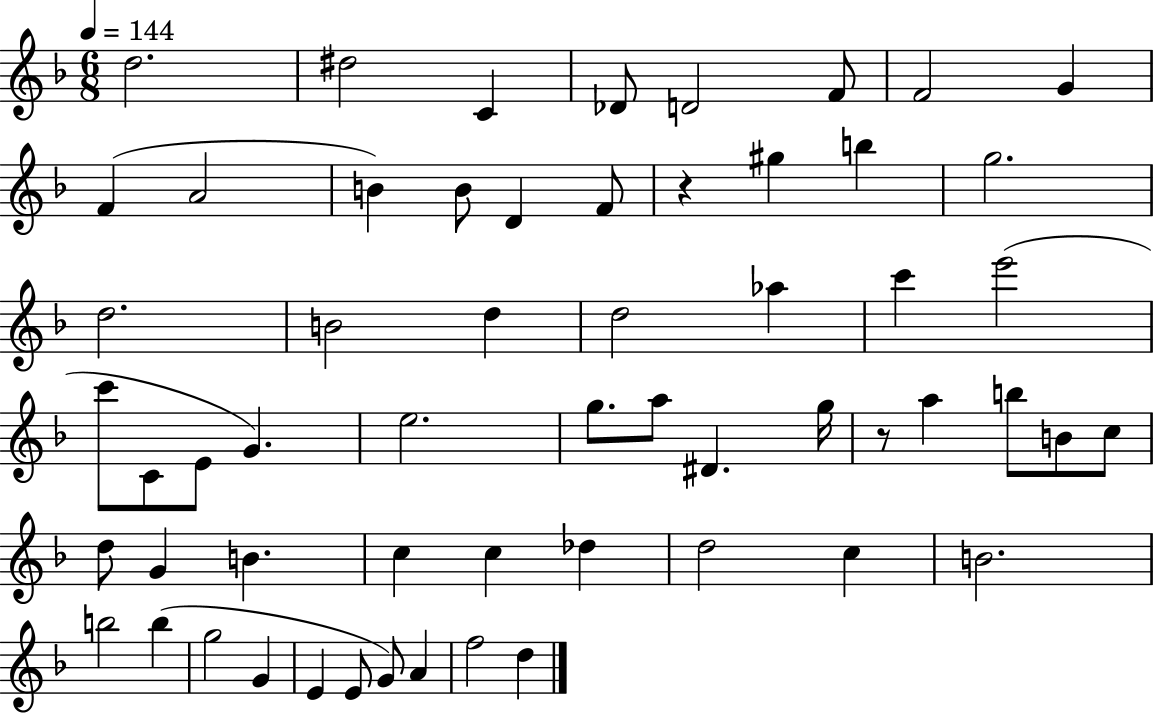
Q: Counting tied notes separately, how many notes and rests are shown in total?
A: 58